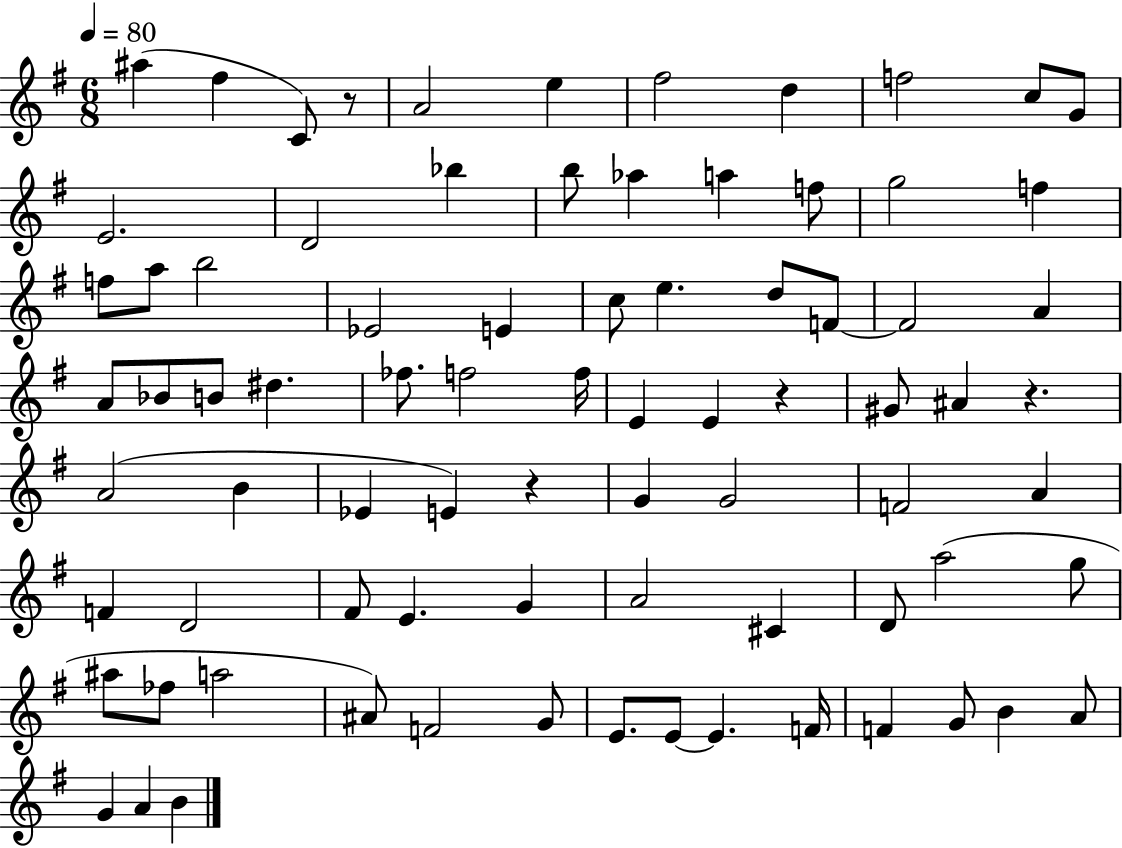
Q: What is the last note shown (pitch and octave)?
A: B4